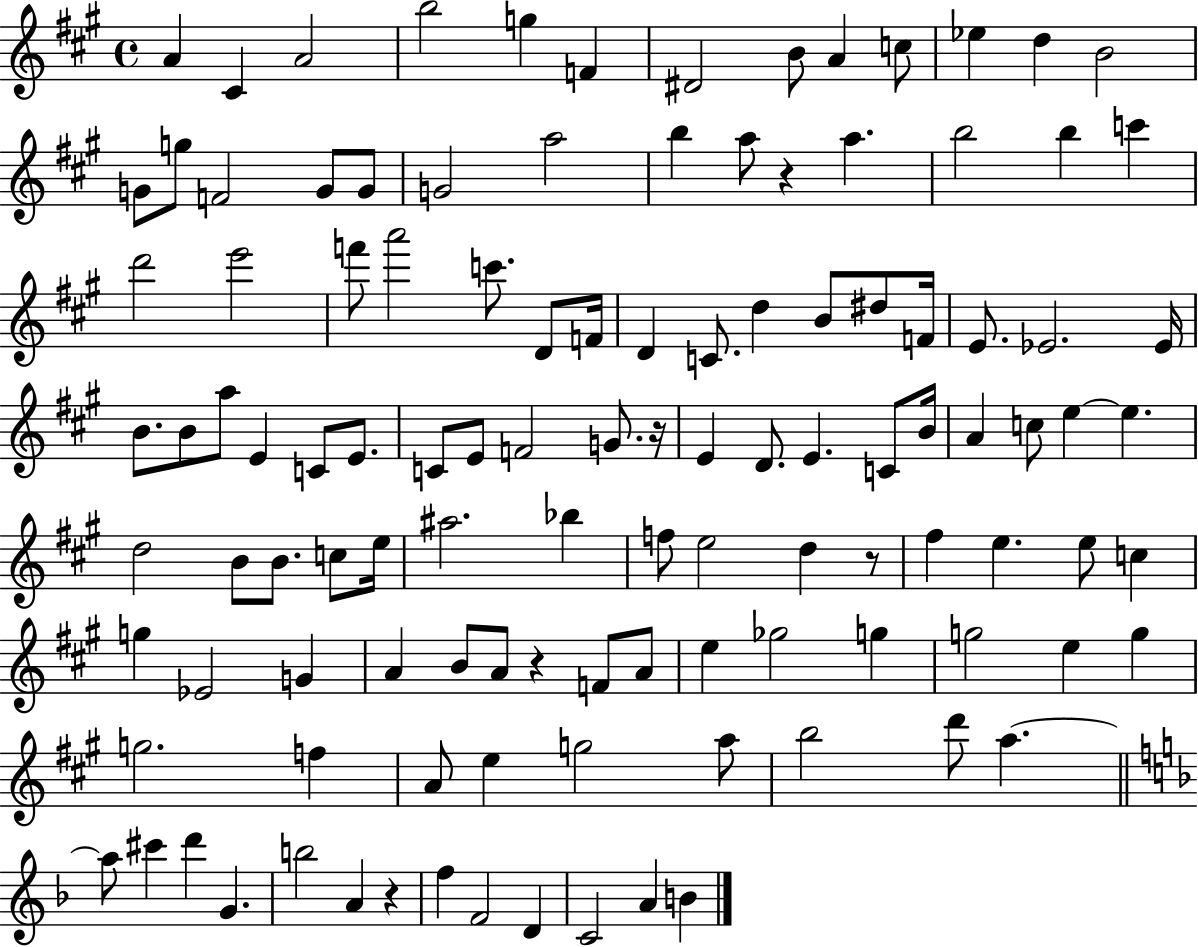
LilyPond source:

{
  \clef treble
  \time 4/4
  \defaultTimeSignature
  \key a \major
  a'4 cis'4 a'2 | b''2 g''4 f'4 | dis'2 b'8 a'4 c''8 | ees''4 d''4 b'2 | \break g'8 g''8 f'2 g'8 g'8 | g'2 a''2 | b''4 a''8 r4 a''4. | b''2 b''4 c'''4 | \break d'''2 e'''2 | f'''8 a'''2 c'''8. d'8 f'16 | d'4 c'8. d''4 b'8 dis''8 f'16 | e'8. ees'2. ees'16 | \break b'8. b'8 a''8 e'4 c'8 e'8. | c'8 e'8 f'2 g'8. r16 | e'4 d'8. e'4. c'8 b'16 | a'4 c''8 e''4~ e''4. | \break d''2 b'8 b'8. c''8 e''16 | ais''2. bes''4 | f''8 e''2 d''4 r8 | fis''4 e''4. e''8 c''4 | \break g''4 ees'2 g'4 | a'4 b'8 a'8 r4 f'8 a'8 | e''4 ges''2 g''4 | g''2 e''4 g''4 | \break g''2. f''4 | a'8 e''4 g''2 a''8 | b''2 d'''8 a''4.~ | \bar "||" \break \key f \major a''8 cis'''4 d'''4 g'4. | b''2 a'4 r4 | f''4 f'2 d'4 | c'2 a'4 b'4 | \break \bar "|."
}